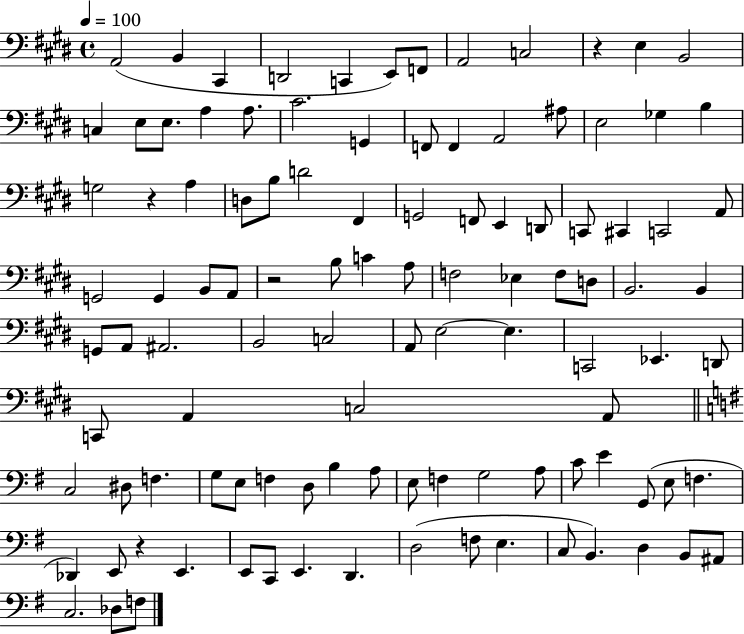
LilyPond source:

{
  \clef bass
  \time 4/4
  \defaultTimeSignature
  \key e \major
  \tempo 4 = 100
  a,2( b,4 cis,4 | d,2 c,4 e,8) f,8 | a,2 c2 | r4 e4 b,2 | \break c4 e8 e8. a4 a8. | cis'2. g,4 | f,8 f,4 a,2 ais8 | e2 ges4 b4 | \break g2 r4 a4 | d8 b8 d'2 fis,4 | g,2 f,8 e,4 d,8 | c,8 cis,4 c,2 a,8 | \break g,2 g,4 b,8 a,8 | r2 b8 c'4 a8 | f2 ees4 f8 d8 | b,2. b,4 | \break g,8 a,8 ais,2. | b,2 c2 | a,8 e2~ e4. | c,2 ees,4. d,8 | \break c,8 a,4 c2 a,8 | \bar "||" \break \key g \major c2 dis8 f4. | g8 e8 f4 d8 b4 a8 | e8 f4 g2 a8 | c'8 e'4 g,8( e8 f4. | \break des,4) e,8 r4 e,4. | e,8 c,8 e,4. d,4. | d2( f8 e4. | c8 b,4.) d4 b,8 ais,8 | \break c2. des8 f8 | \bar "|."
}